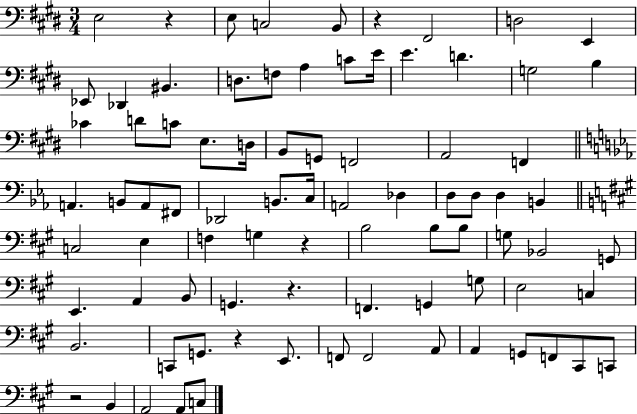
{
  \clef bass
  \numericTimeSignature
  \time 3/4
  \key e \major
  e2 r4 | e8 c2 b,8 | r4 fis,2 | d2 e,4 | \break ees,8 des,4 bis,4. | d8. f8 a4 c'8 e'16 | e'4. d'4. | g2 b4 | \break ces'4 d'8 c'8 e8. d16 | b,8 g,8 f,2 | a,2 f,4 | \bar "||" \break \key c \minor a,4. b,8 a,8 fis,8 | des,2 b,8. c16 | a,2 des4 | d8 d8 d4 b,4 | \break \bar "||" \break \key a \major c2 e4 | f4 g4 r4 | b2 b8 b8 | g8 bes,2 g,8 | \break e,4. a,4 b,8 | g,4. r4. | f,4. g,4 g8 | e2 c4 | \break b,2. | c,8 g,8. r4 e,8. | f,8 f,2 a,8 | a,4 g,8 f,8 cis,8 c,8 | \break r2 b,4 | a,2 a,8 c8 | \bar "|."
}